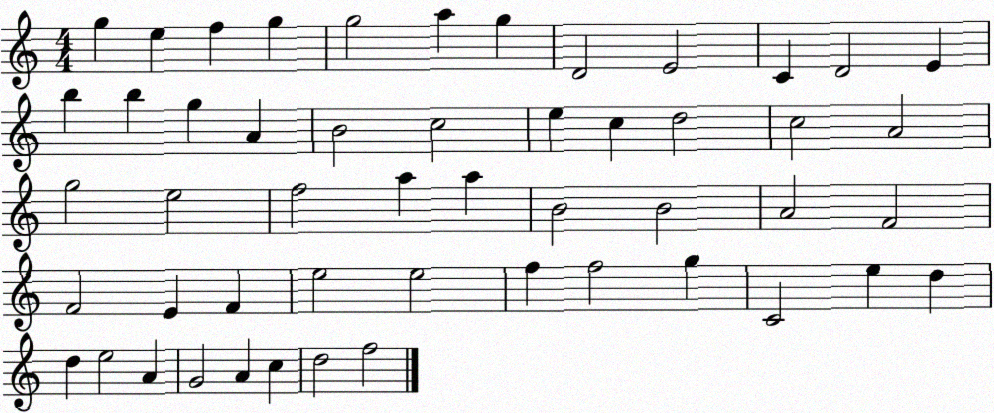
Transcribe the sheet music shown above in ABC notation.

X:1
T:
M:4/4
L:1/8
K:C
g2 e2 f2 g2 | g4 a2 g2 | D4 E4 | C2 D4 E2 |
b2 b2 g2 A2 | B4 c4 | e2 c2 d4 | c4 A4 |
g4 e4 | f4 a2 a2 | B4 B4 | A4 F4 |
F4 E2 F2 | e4 e4 | f2 f4 g2 | C4 e2 d2 |
d2 e4 A2 | G4 A2 c2 | d4 f4 |]